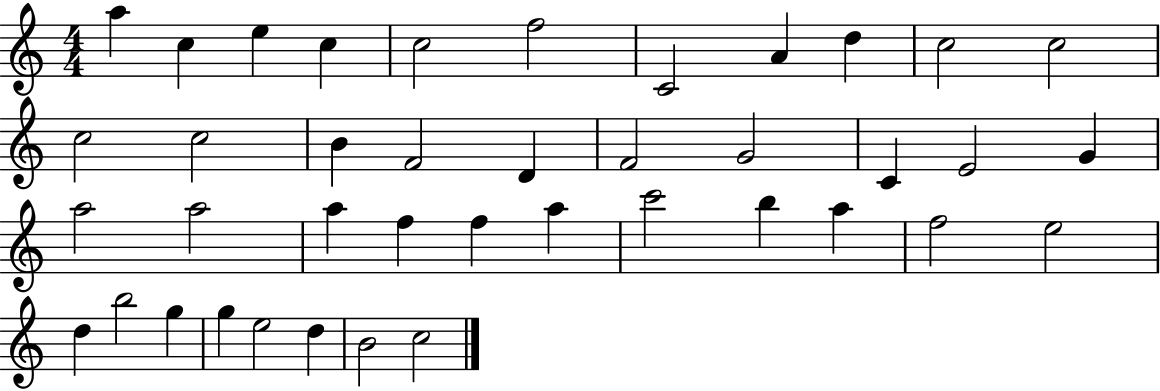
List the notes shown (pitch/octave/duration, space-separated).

A5/q C5/q E5/q C5/q C5/h F5/h C4/h A4/q D5/q C5/h C5/h C5/h C5/h B4/q F4/h D4/q F4/h G4/h C4/q E4/h G4/q A5/h A5/h A5/q F5/q F5/q A5/q C6/h B5/q A5/q F5/h E5/h D5/q B5/h G5/q G5/q E5/h D5/q B4/h C5/h